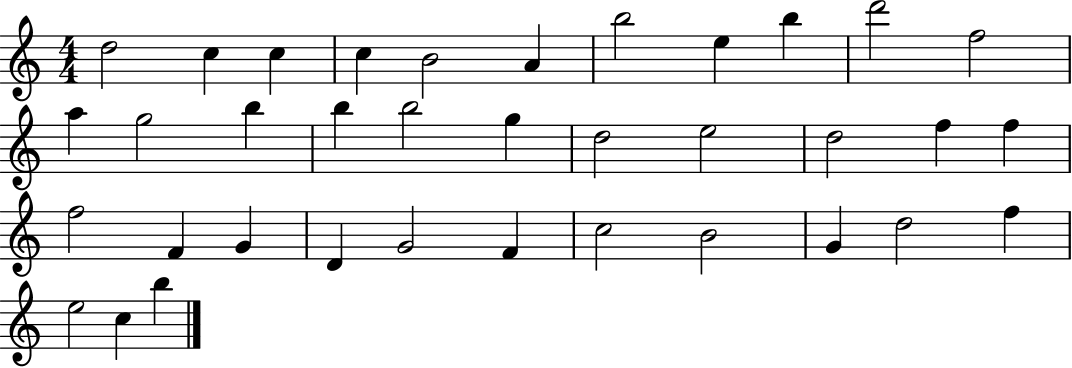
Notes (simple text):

D5/h C5/q C5/q C5/q B4/h A4/q B5/h E5/q B5/q D6/h F5/h A5/q G5/h B5/q B5/q B5/h G5/q D5/h E5/h D5/h F5/q F5/q F5/h F4/q G4/q D4/q G4/h F4/q C5/h B4/h G4/q D5/h F5/q E5/h C5/q B5/q